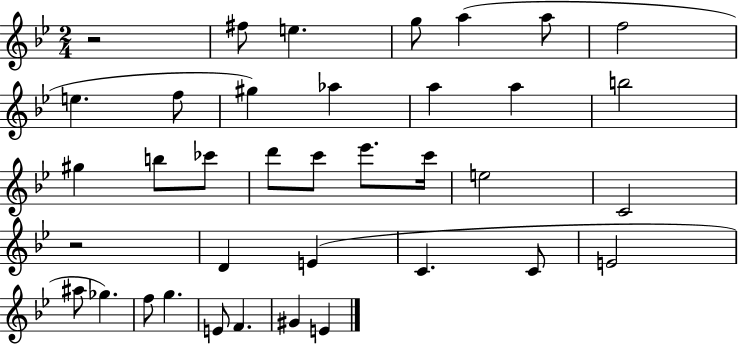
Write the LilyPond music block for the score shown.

{
  \clef treble
  \numericTimeSignature
  \time 2/4
  \key bes \major
  r2 | fis''8 e''4. | g''8 a''4( a''8 | f''2 | \break e''4. f''8 | gis''4) aes''4 | a''4 a''4 | b''2 | \break gis''4 b''8 ces'''8 | d'''8 c'''8 ees'''8. c'''16 | e''2 | c'2 | \break r2 | d'4 e'4( | c'4. c'8 | e'2 | \break ais''8 ges''4.) | f''8 g''4. | e'8 f'4. | gis'4 e'4 | \break \bar "|."
}